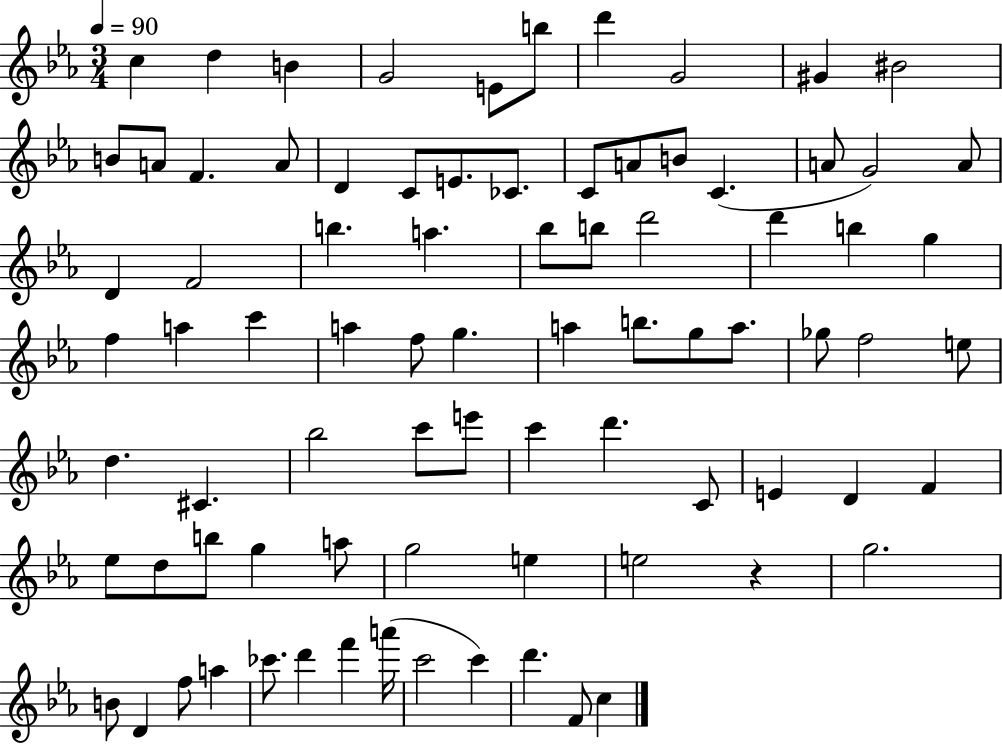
{
  \clef treble
  \numericTimeSignature
  \time 3/4
  \key ees \major
  \tempo 4 = 90
  c''4 d''4 b'4 | g'2 e'8 b''8 | d'''4 g'2 | gis'4 bis'2 | \break b'8 a'8 f'4. a'8 | d'4 c'8 e'8. ces'8. | c'8 a'8 b'8 c'4.( | a'8 g'2) a'8 | \break d'4 f'2 | b''4. a''4. | bes''8 b''8 d'''2 | d'''4 b''4 g''4 | \break f''4 a''4 c'''4 | a''4 f''8 g''4. | a''4 b''8. g''8 a''8. | ges''8 f''2 e''8 | \break d''4. cis'4. | bes''2 c'''8 e'''8 | c'''4 d'''4. c'8 | e'4 d'4 f'4 | \break ees''8 d''8 b''8 g''4 a''8 | g''2 e''4 | e''2 r4 | g''2. | \break b'8 d'4 f''8 a''4 | ces'''8. d'''4 f'''4 a'''16( | c'''2 c'''4) | d'''4. f'8 c''4 | \break \bar "|."
}